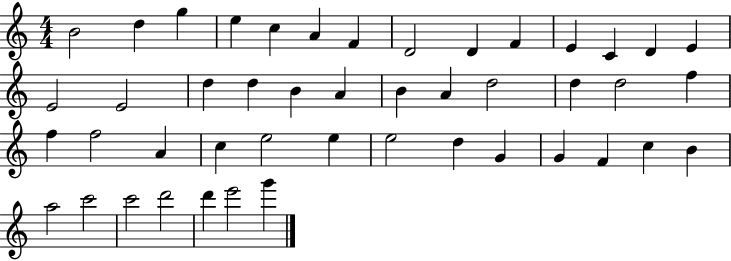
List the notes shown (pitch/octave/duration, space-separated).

B4/h D5/q G5/q E5/q C5/q A4/q F4/q D4/h D4/q F4/q E4/q C4/q D4/q E4/q E4/h E4/h D5/q D5/q B4/q A4/q B4/q A4/q D5/h D5/q D5/h F5/q F5/q F5/h A4/q C5/q E5/h E5/q E5/h D5/q G4/q G4/q F4/q C5/q B4/q A5/h C6/h C6/h D6/h D6/q E6/h G6/q